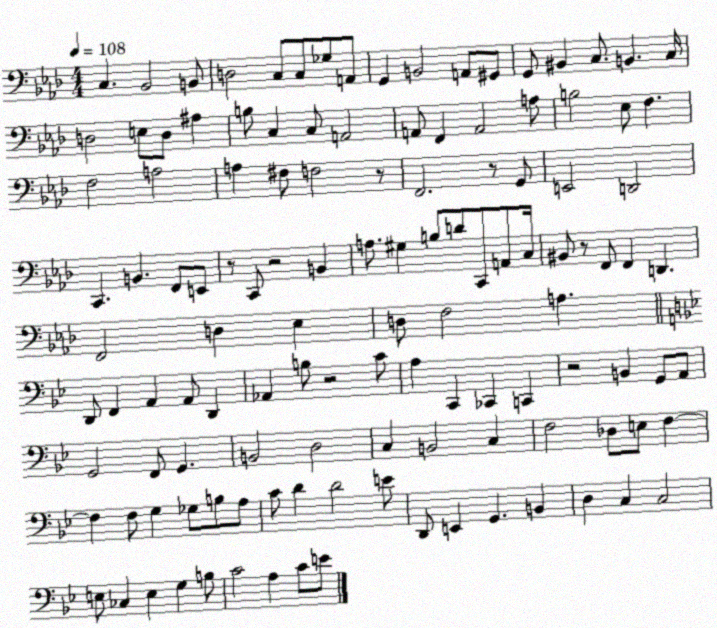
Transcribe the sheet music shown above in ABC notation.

X:1
T:
M:4/4
L:1/8
Q:1/4=108
K:Ab clef=bass
C,3 B,,4 =B,, | =D,4 C, C, _G, =A,, | G,,2 =B,,4 =A,, ^G,, | G,, ^B,,2 C,3/2 =B,,3 C,/2 |
=D,4 =E, =D, ^A,2 | =B, C,2 C, =A,,4 | =A,, F,,2 =A,,4 =A, | =B,4 E, F,3 |
F,4 =A,4 | =A,2 ^F, =F,4 z | F,,6 z G,, | =E,,4 =D,,4 |
C,,3 =B,,3 F,, =E,, | z C,, z4 =B,,2 | =A,3/2 ^G,2 =B, =D C,, =A,, C,/2 | ^B,, z F,, F,,2 =D,,3 |
F,,4 =D,2 E,2 | =D, F,4 =A,3 ||
K:Bb clef=bass
D,, F,,2 A,,2 A,, D,,2 | _A,,2 =B, z4 C | A,2 C,,2 _C,,2 =C,,2 | z4 =B,,2 G,, A,, |
G,,4 F,, G,,3 | =B,,4 D,4 | C,2 =B,,4 C,2 | F,4 _D, =E, F,2- |
F,2 F, G,2 _G, =B, A, | C D2 D4 =E | D,, =E,,2 G,,3 =B,,2 | D,2 C,2 C,4 |
=E, _C,2 =E,2 G,2 =B, | C4 A,2 C =E |]